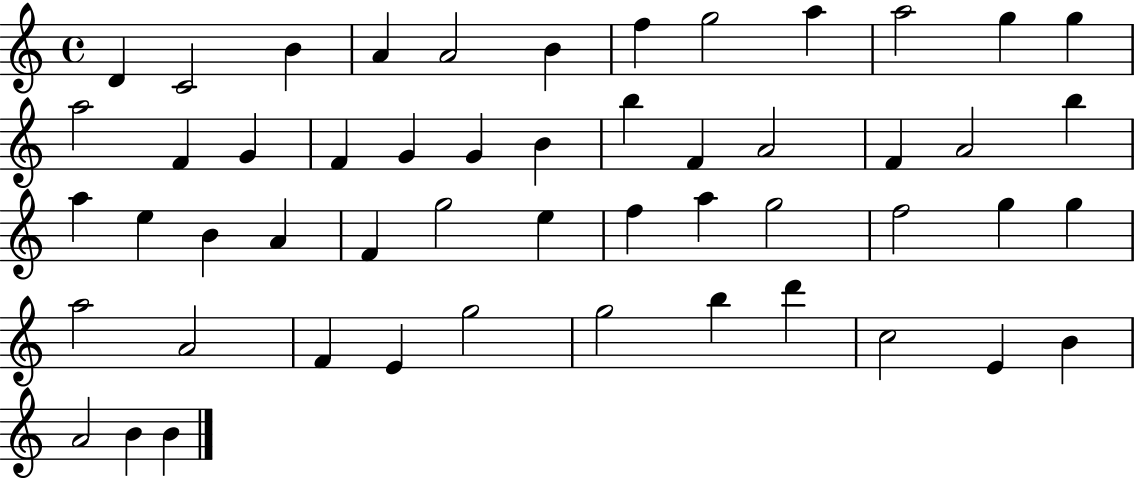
D4/q C4/h B4/q A4/q A4/h B4/q F5/q G5/h A5/q A5/h G5/q G5/q A5/h F4/q G4/q F4/q G4/q G4/q B4/q B5/q F4/q A4/h F4/q A4/h B5/q A5/q E5/q B4/q A4/q F4/q G5/h E5/q F5/q A5/q G5/h F5/h G5/q G5/q A5/h A4/h F4/q E4/q G5/h G5/h B5/q D6/q C5/h E4/q B4/q A4/h B4/q B4/q